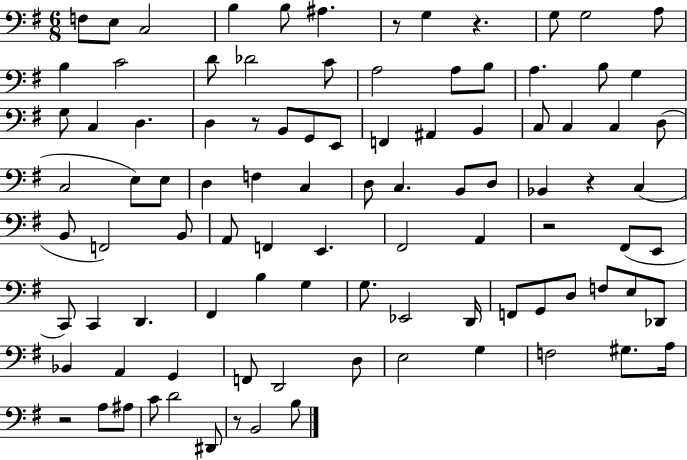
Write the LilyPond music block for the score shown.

{
  \clef bass
  \numericTimeSignature
  \time 6/8
  \key g \major
  f8 e8 c2 | b4 b8 ais4. | r8 g4 r4. | g8 g2 a8 | \break b4 c'2 | d'8 des'2 c'8 | a2 a8 b8 | a4. b8 g4 | \break g8 c4 d4. | d4 r8 b,8 g,8 e,8 | f,4 ais,4 b,4 | c8 c4 c4 d8( | \break c2 e8) e8 | d4 f4 c4 | d8 c4. b,8 d8 | bes,4 r4 c4( | \break b,8 f,2) b,8 | a,8 f,4 e,4. | fis,2 a,4 | r2 fis,8( e,8 | \break c,8) c,4 d,4. | fis,4 b4 g4 | g8. ees,2 d,16 | f,8 g,8 d8 f8 e8 des,8 | \break bes,4 a,4 g,4 | f,8 d,2 d8 | e2 g4 | f2 gis8. a16 | \break r2 a8 ais8 | c'8 d'2 dis,8 | r8 b,2 b8 | \bar "|."
}